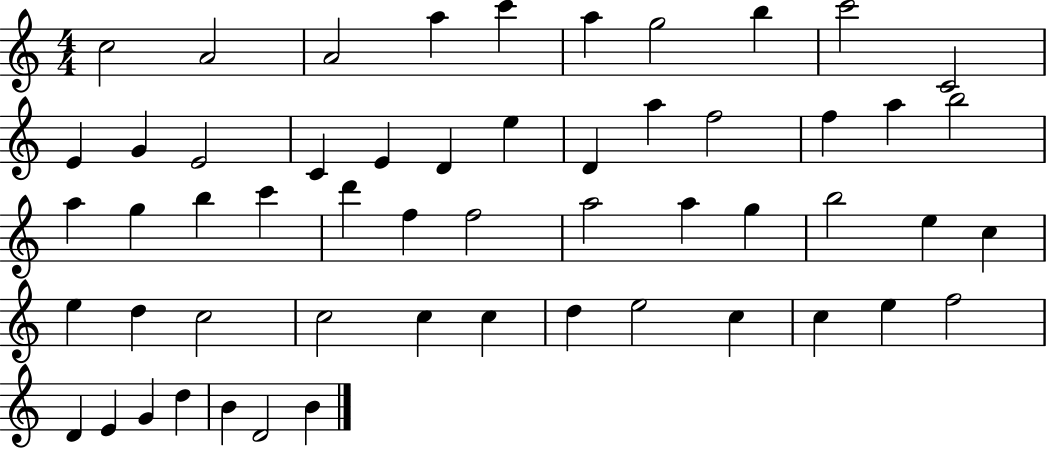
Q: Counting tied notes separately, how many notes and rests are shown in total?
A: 55